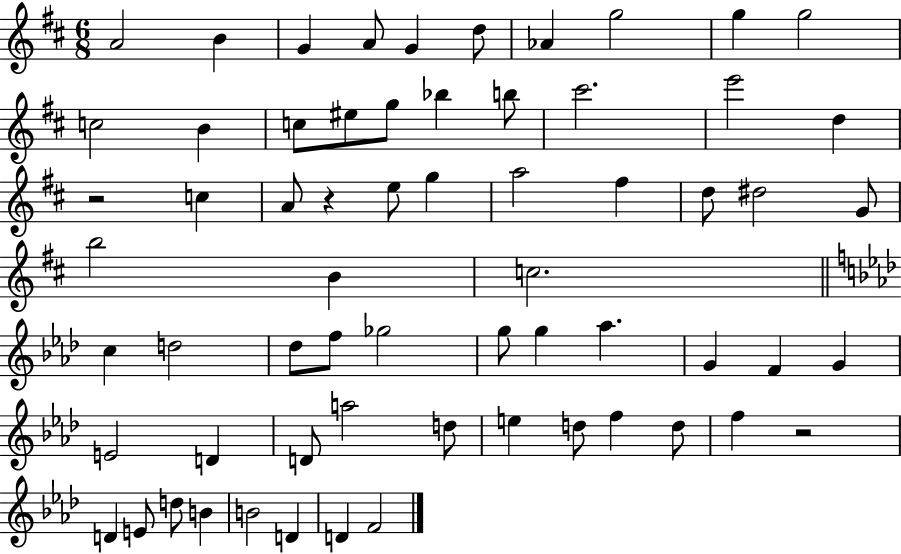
A4/h B4/q G4/q A4/e G4/q D5/e Ab4/q G5/h G5/q G5/h C5/h B4/q C5/e E#5/e G5/e Bb5/q B5/e C#6/h. E6/h D5/q R/h C5/q A4/e R/q E5/e G5/q A5/h F#5/q D5/e D#5/h G4/e B5/h B4/q C5/h. C5/q D5/h Db5/e F5/e Gb5/h G5/e G5/q Ab5/q. G4/q F4/q G4/q E4/h D4/q D4/e A5/h D5/e E5/q D5/e F5/q D5/e F5/q R/h D4/q E4/e D5/e B4/q B4/h D4/q D4/q F4/h